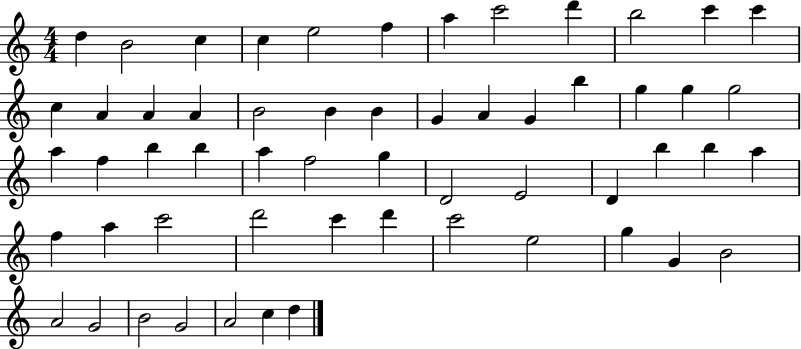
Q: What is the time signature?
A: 4/4